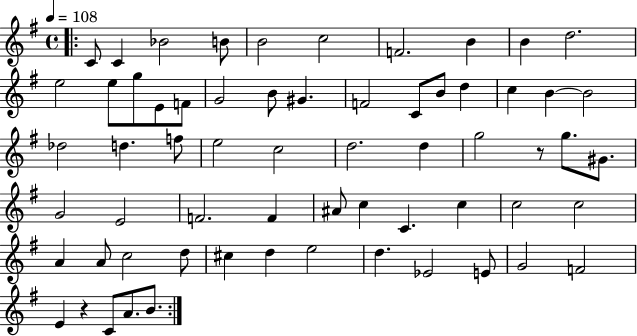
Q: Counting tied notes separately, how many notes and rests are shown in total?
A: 63